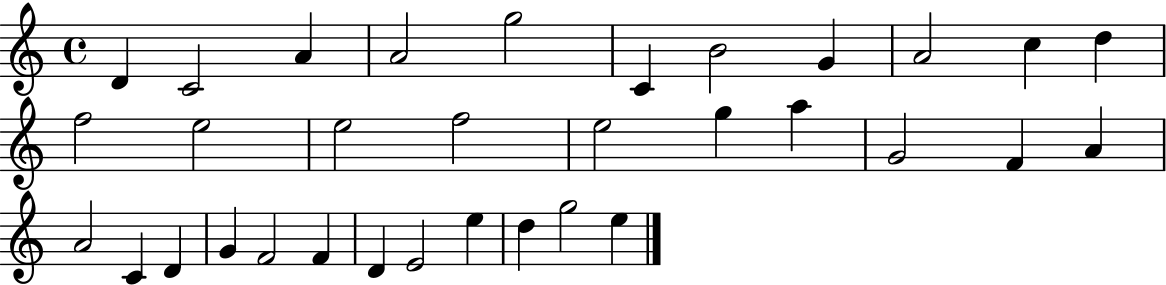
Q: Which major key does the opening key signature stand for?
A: C major